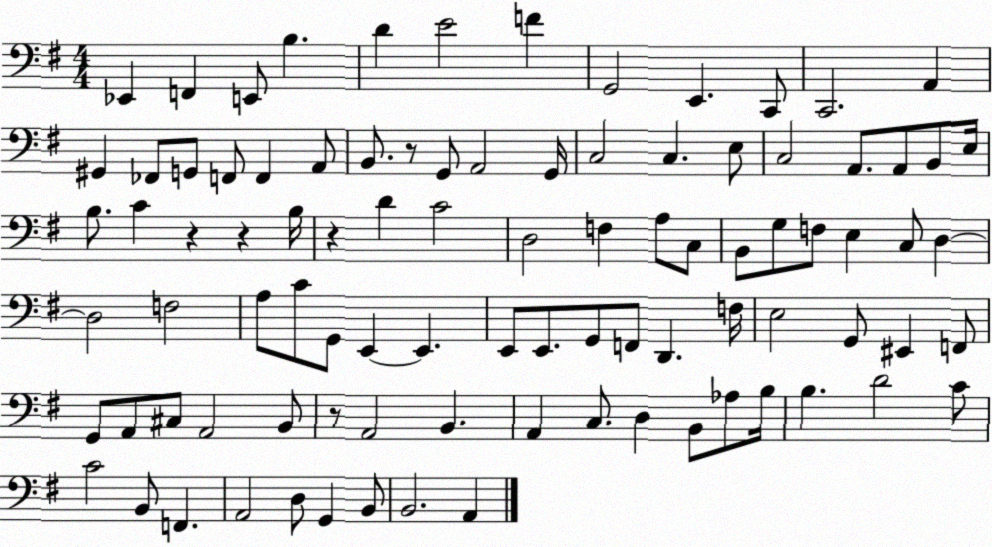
X:1
T:
M:4/4
L:1/8
K:G clef=bass
_E,,2 =F,,2 =E,, B,3 | D2 E4 =F2 | G,,4 E,,3 C,, | C,,6 A,,2 |
^G,,2 _F,, =G,, =F,, =F,,2 A,, | B,,3/2 z G,, A,,4 G,,/2 | C,4 C,3 E, | C,4 A,,3/2 A,, B,, E,/2 |
B,3/2 C2 z2 z2 B,/2 | z2 D2 C4 | D,4 =F,2 A, C, | B,, G, =F, E,2 C, D,2- |
D,4 =F,4 | A, C G,, E,,2- E,,3 | E,, E,,3/2 G,, =F,, D,,3 =F,/2 | E,4 G,, ^E,,2 =F,, |
G,, A,, ^C, A,,4 B,, | z A,,4 B,,3 | A,,2 C,3/2 D,2 B,, _A, B,/2 | B,3 D4 C |
C4 B,, =F,,3 | A,,4 D, G,,2 B,, | B,,6 A,,2 |]